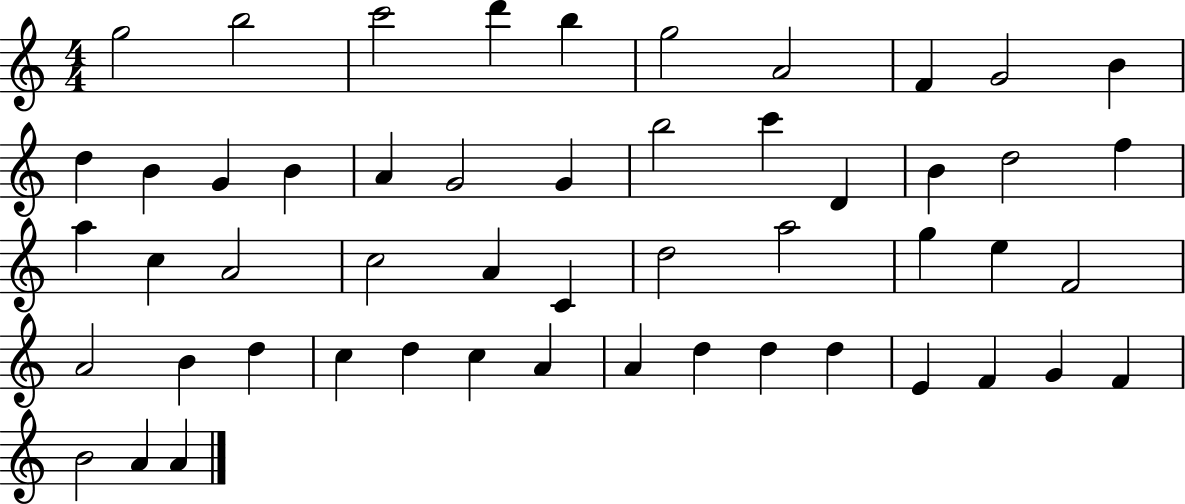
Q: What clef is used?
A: treble